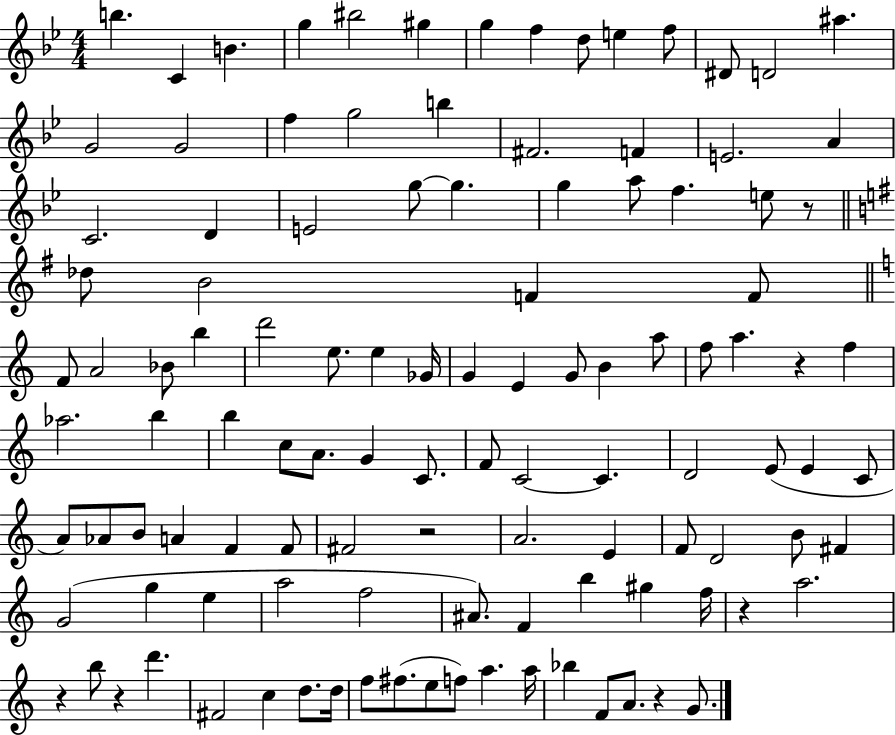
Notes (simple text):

B5/q. C4/q B4/q. G5/q B#5/h G#5/q G5/q F5/q D5/e E5/q F5/e D#4/e D4/h A#5/q. G4/h G4/h F5/q G5/h B5/q F#4/h. F4/q E4/h. A4/q C4/h. D4/q E4/h G5/e G5/q. G5/q A5/e F5/q. E5/e R/e Db5/e B4/h F4/q F4/e F4/e A4/h Bb4/e B5/q D6/h E5/e. E5/q Gb4/s G4/q E4/q G4/e B4/q A5/e F5/e A5/q. R/q F5/q Ab5/h. B5/q B5/q C5/e A4/e. G4/q C4/e. F4/e C4/h C4/q. D4/h E4/e E4/q C4/e A4/e Ab4/e B4/e A4/q F4/q F4/e F#4/h R/h A4/h. E4/q F4/e D4/h B4/e F#4/q G4/h G5/q E5/q A5/h F5/h A#4/e. F4/q B5/q G#5/q F5/s R/q A5/h. R/q B5/e R/q D6/q. F#4/h C5/q D5/e. D5/s F5/e F#5/e. E5/e F5/e A5/q. A5/s Bb5/q F4/e A4/e. R/q G4/e.